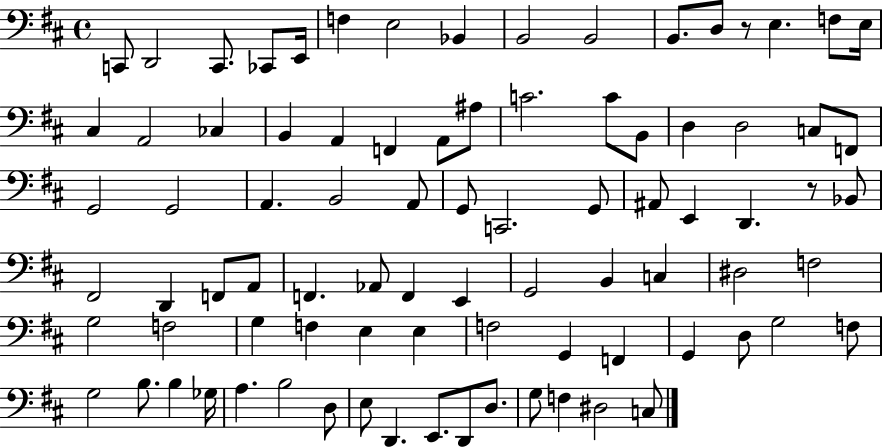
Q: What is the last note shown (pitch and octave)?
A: C3